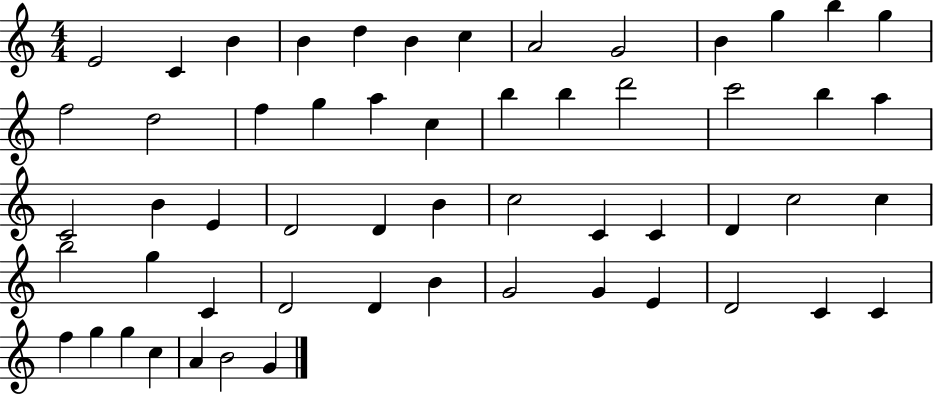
{
  \clef treble
  \numericTimeSignature
  \time 4/4
  \key c \major
  e'2 c'4 b'4 | b'4 d''4 b'4 c''4 | a'2 g'2 | b'4 g''4 b''4 g''4 | \break f''2 d''2 | f''4 g''4 a''4 c''4 | b''4 b''4 d'''2 | c'''2 b''4 a''4 | \break c'2 b'4 e'4 | d'2 d'4 b'4 | c''2 c'4 c'4 | d'4 c''2 c''4 | \break b''2 g''4 c'4 | d'2 d'4 b'4 | g'2 g'4 e'4 | d'2 c'4 c'4 | \break f''4 g''4 g''4 c''4 | a'4 b'2 g'4 | \bar "|."
}